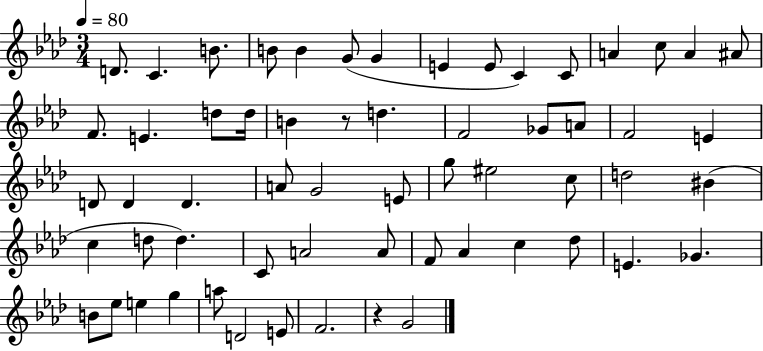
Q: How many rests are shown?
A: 2